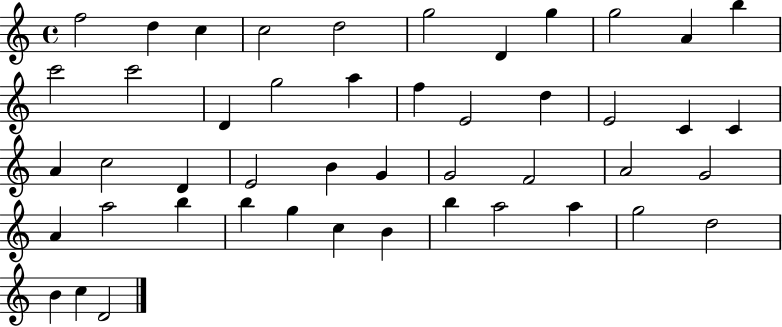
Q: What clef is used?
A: treble